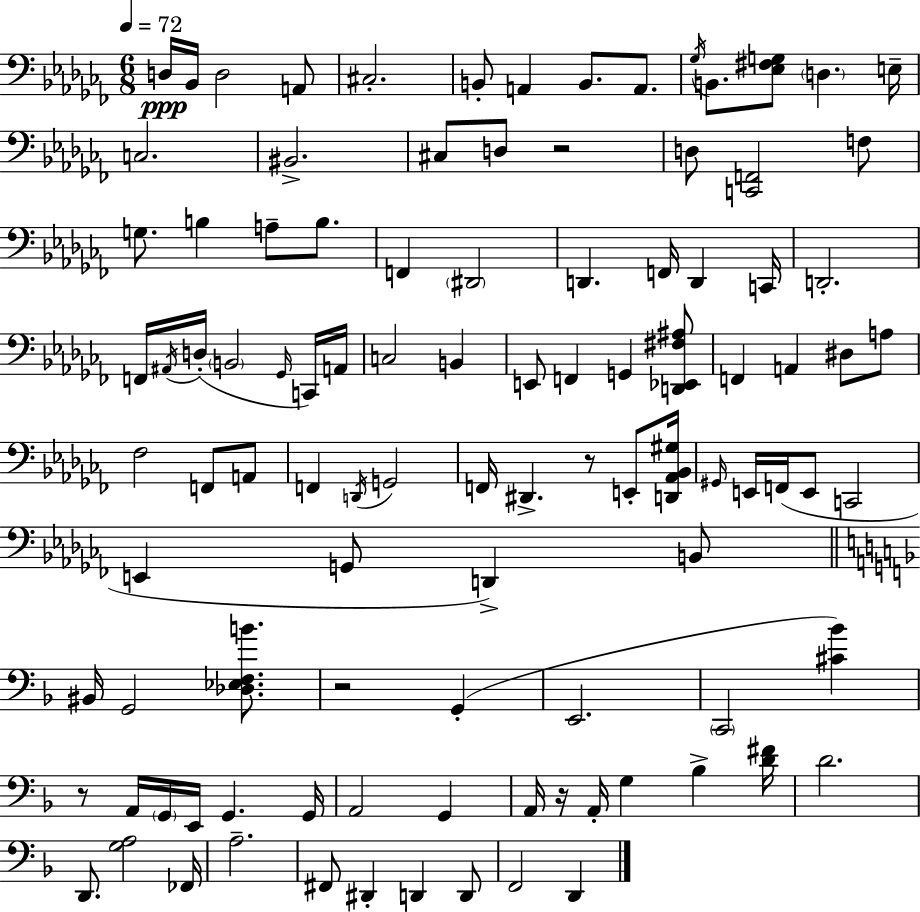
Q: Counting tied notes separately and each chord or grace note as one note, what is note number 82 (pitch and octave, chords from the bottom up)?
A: G2